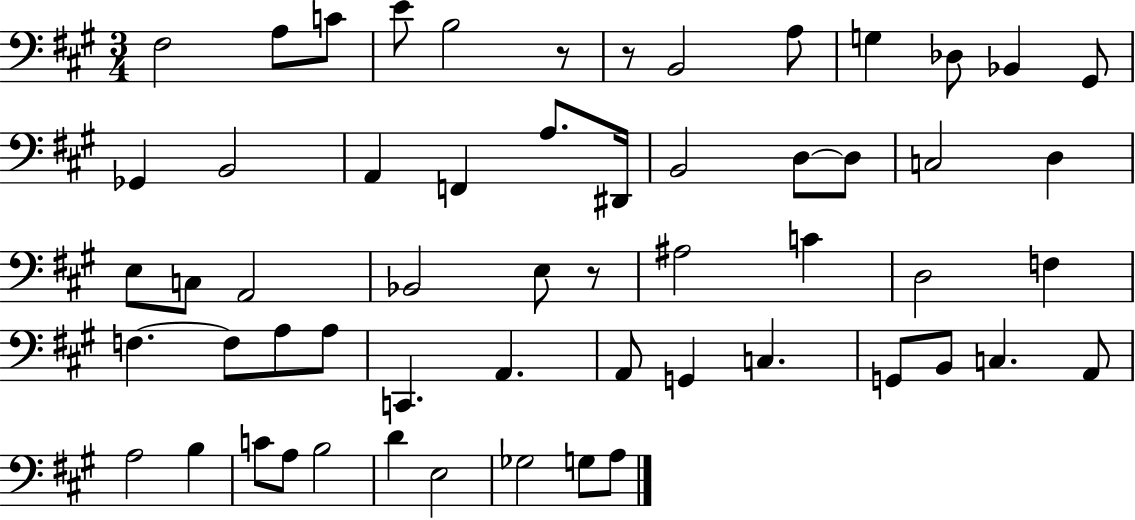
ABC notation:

X:1
T:
M:3/4
L:1/8
K:A clef=bass
F,4 A, =C | E B,4 z | z B,,4 A, | =G,2 _D, _B,,2 ^G,, |
_G,,2 B,,4 | A,,2 =F,,2 A,3/2 ^D,,/2 | B,,4 D,- D, | =C,4 D,2 |
E, =C, A,,4 | _B,,4 E, z | ^A,4 =C2 | D,4 =F,2 |
=F,3- =F, A, A, | =C,,3 A,,3 | A,, =G,,2 =C,3 | =G,, B,, =C,3 A,, |
A,4 B,2 | =C A, B,4 | D2 E,4 | _G,4 =G, A, |]